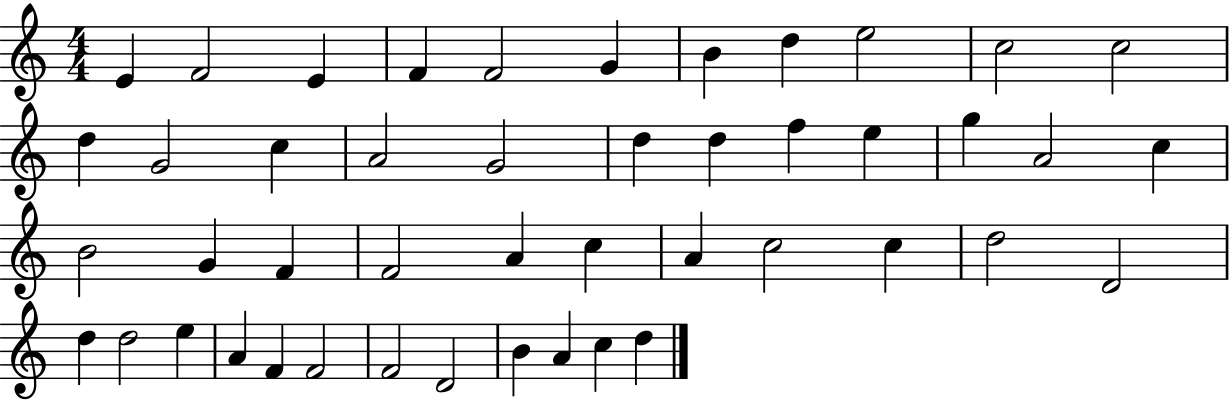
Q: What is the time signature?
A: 4/4